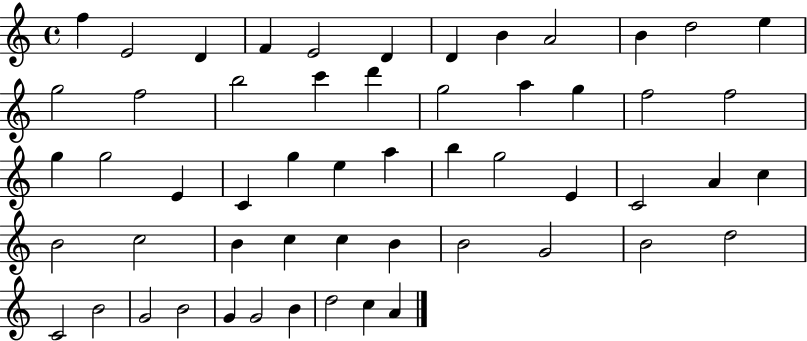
{
  \clef treble
  \time 4/4
  \defaultTimeSignature
  \key c \major
  f''4 e'2 d'4 | f'4 e'2 d'4 | d'4 b'4 a'2 | b'4 d''2 e''4 | \break g''2 f''2 | b''2 c'''4 d'''4 | g''2 a''4 g''4 | f''2 f''2 | \break g''4 g''2 e'4 | c'4 g''4 e''4 a''4 | b''4 g''2 e'4 | c'2 a'4 c''4 | \break b'2 c''2 | b'4 c''4 c''4 b'4 | b'2 g'2 | b'2 d''2 | \break c'2 b'2 | g'2 b'2 | g'4 g'2 b'4 | d''2 c''4 a'4 | \break \bar "|."
}